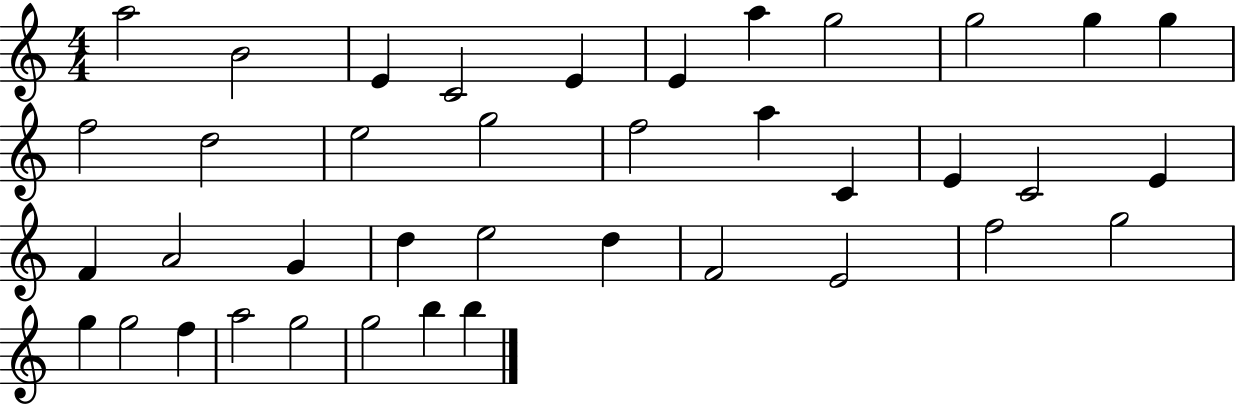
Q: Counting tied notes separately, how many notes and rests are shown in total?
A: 39